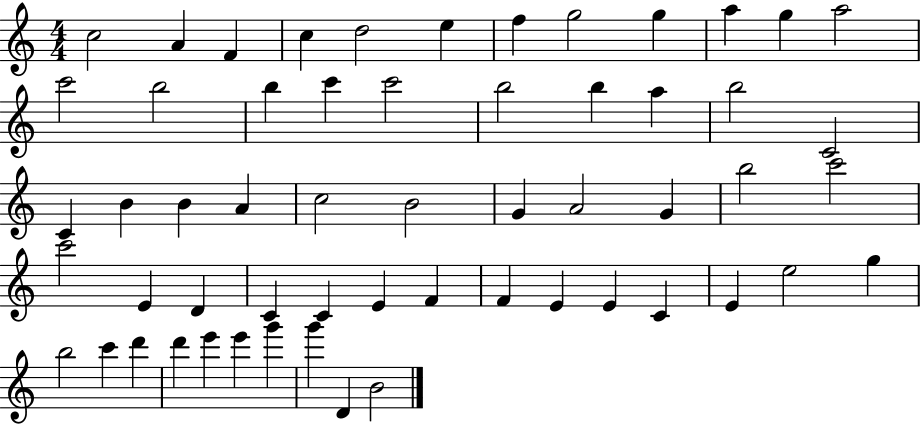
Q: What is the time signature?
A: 4/4